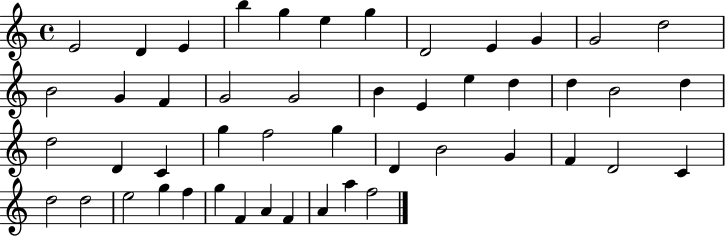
{
  \clef treble
  \time 4/4
  \defaultTimeSignature
  \key c \major
  e'2 d'4 e'4 | b''4 g''4 e''4 g''4 | d'2 e'4 g'4 | g'2 d''2 | \break b'2 g'4 f'4 | g'2 g'2 | b'4 e'4 e''4 d''4 | d''4 b'2 d''4 | \break d''2 d'4 c'4 | g''4 f''2 g''4 | d'4 b'2 g'4 | f'4 d'2 c'4 | \break d''2 d''2 | e''2 g''4 f''4 | g''4 f'4 a'4 f'4 | a'4 a''4 f''2 | \break \bar "|."
}